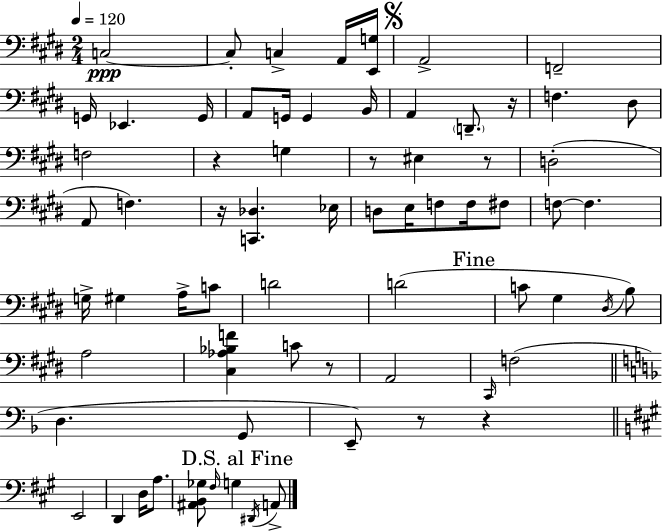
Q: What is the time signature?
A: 2/4